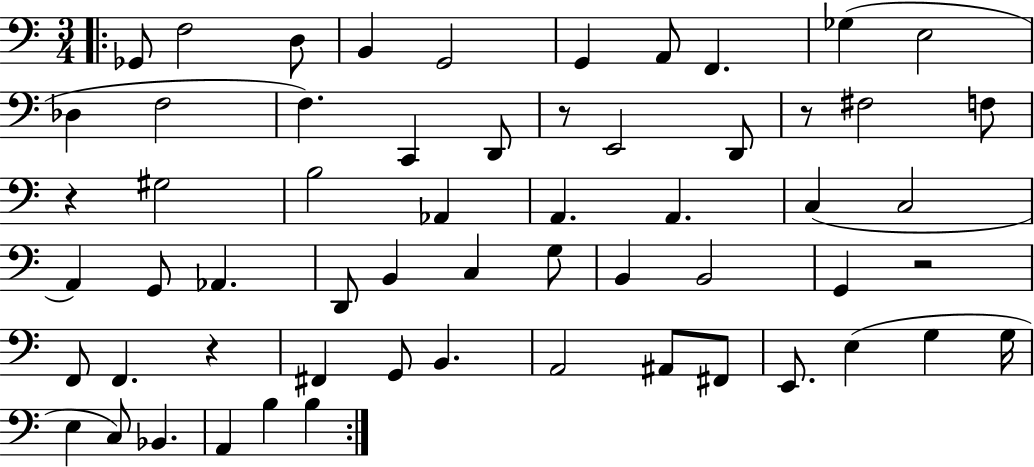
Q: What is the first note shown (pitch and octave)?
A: Gb2